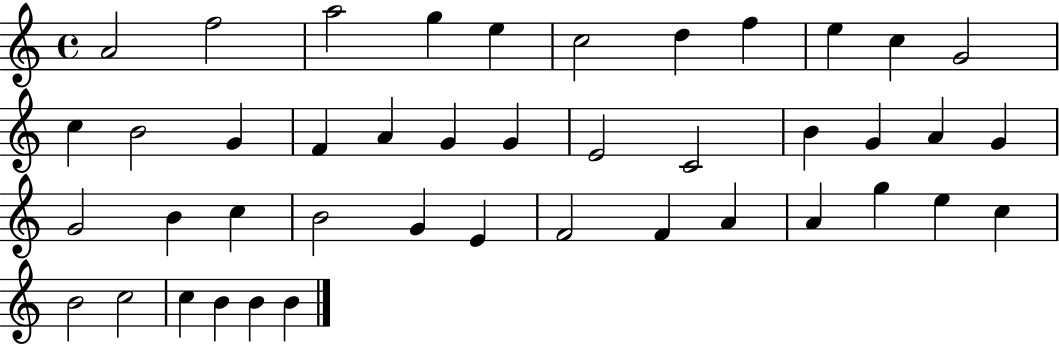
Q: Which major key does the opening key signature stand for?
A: C major